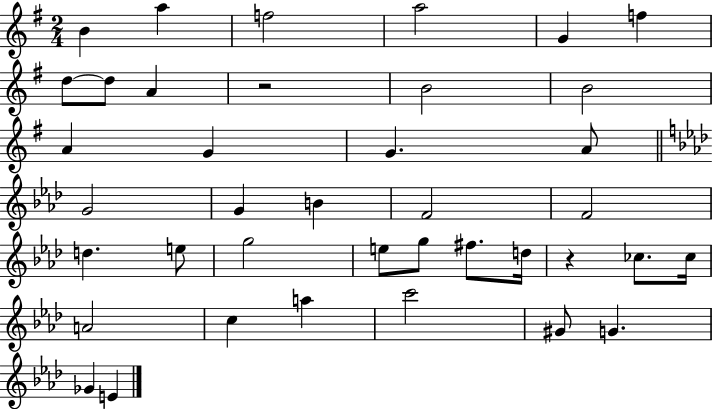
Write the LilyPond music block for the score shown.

{
  \clef treble
  \numericTimeSignature
  \time 2/4
  \key g \major
  b'4 a''4 | f''2 | a''2 | g'4 f''4 | \break d''8~ d''8 a'4 | r2 | b'2 | b'2 | \break a'4 g'4 | g'4. a'8 | \bar "||" \break \key aes \major g'2 | g'4 b'4 | f'2 | f'2 | \break d''4. e''8 | g''2 | e''8 g''8 fis''8. d''16 | r4 ces''8. ces''16 | \break a'2 | c''4 a''4 | c'''2 | gis'8 g'4. | \break ges'4 e'4 | \bar "|."
}